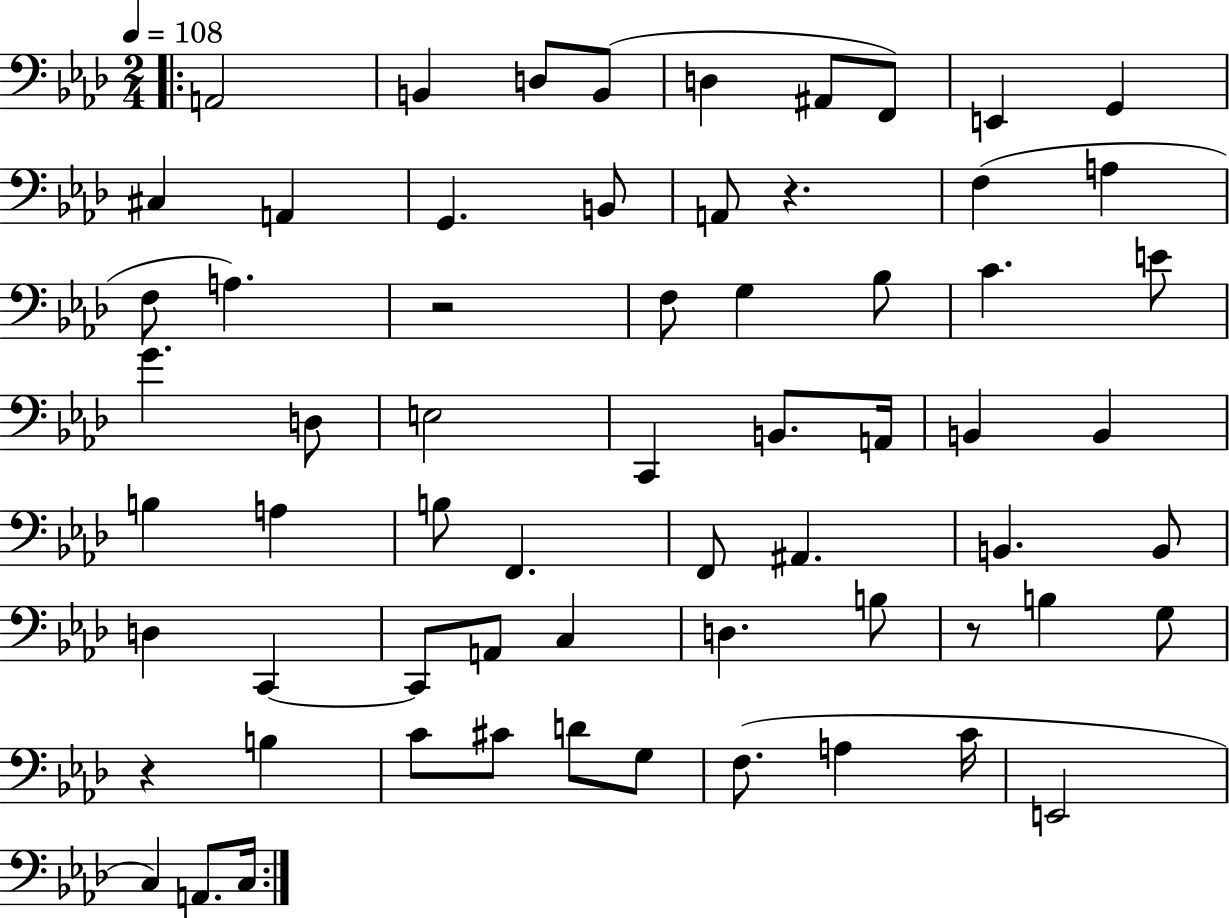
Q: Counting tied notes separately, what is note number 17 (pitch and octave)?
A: F3